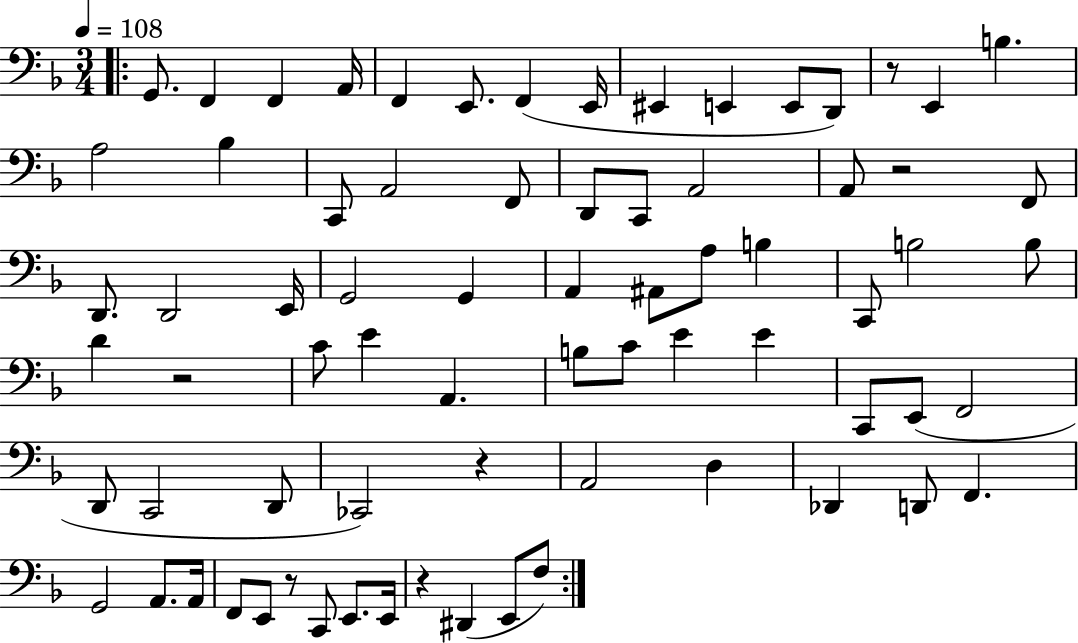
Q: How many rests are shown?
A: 6